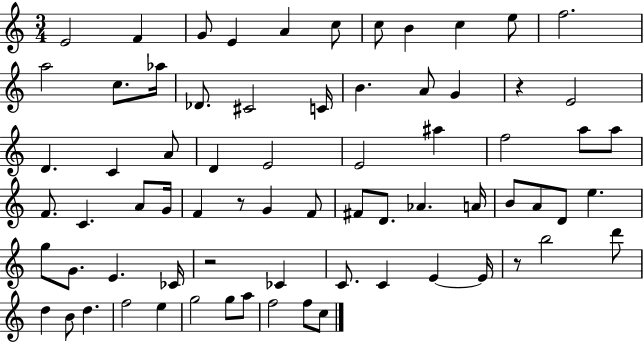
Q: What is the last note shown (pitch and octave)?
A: C5